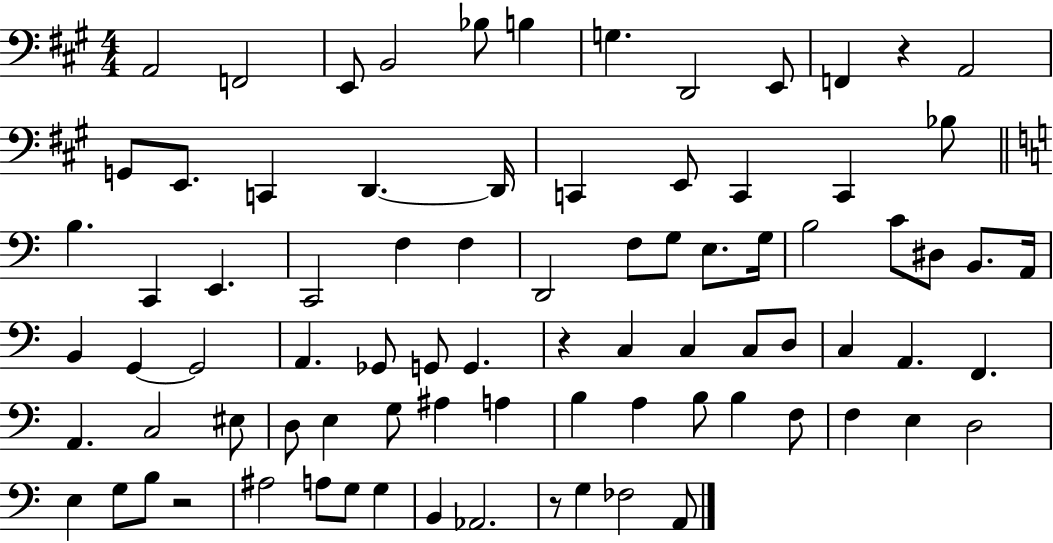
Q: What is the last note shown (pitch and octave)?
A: A2